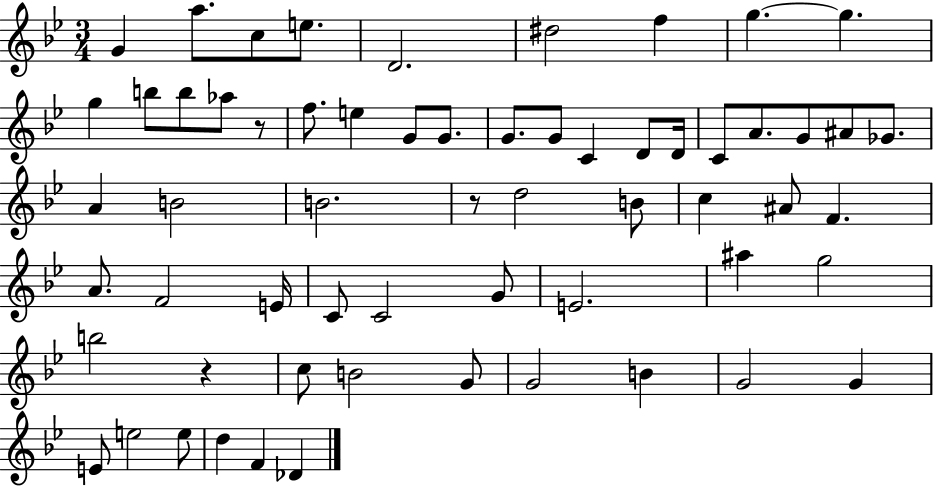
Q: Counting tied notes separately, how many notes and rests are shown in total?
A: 61